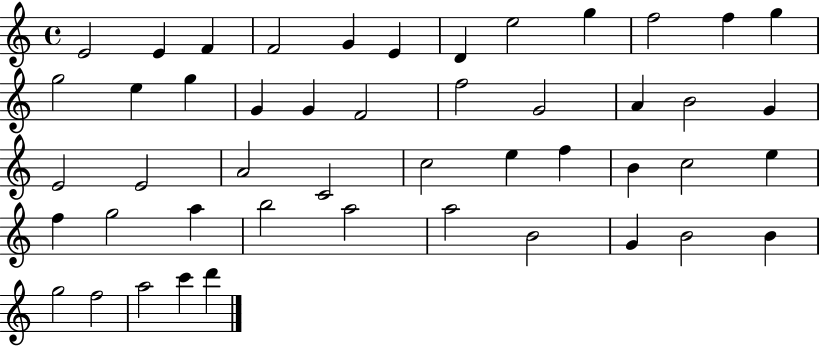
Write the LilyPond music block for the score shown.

{
  \clef treble
  \time 4/4
  \defaultTimeSignature
  \key c \major
  e'2 e'4 f'4 | f'2 g'4 e'4 | d'4 e''2 g''4 | f''2 f''4 g''4 | \break g''2 e''4 g''4 | g'4 g'4 f'2 | f''2 g'2 | a'4 b'2 g'4 | \break e'2 e'2 | a'2 c'2 | c''2 e''4 f''4 | b'4 c''2 e''4 | \break f''4 g''2 a''4 | b''2 a''2 | a''2 b'2 | g'4 b'2 b'4 | \break g''2 f''2 | a''2 c'''4 d'''4 | \bar "|."
}